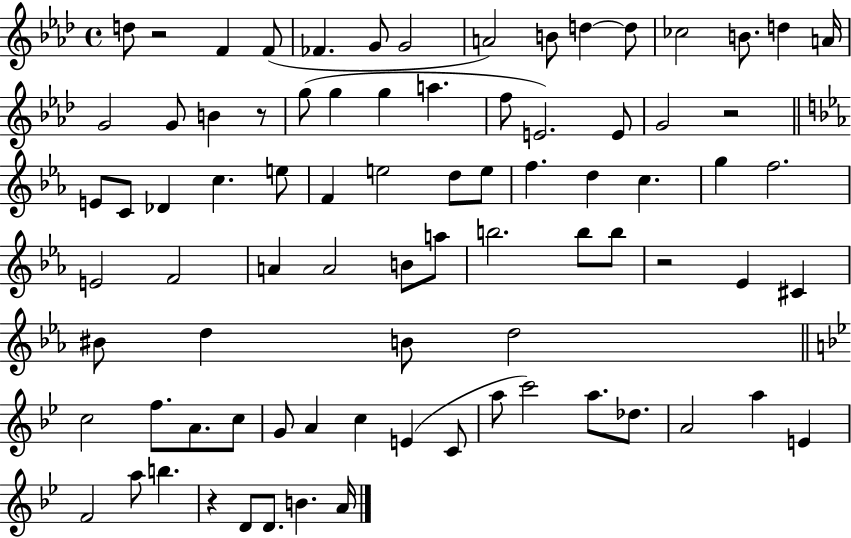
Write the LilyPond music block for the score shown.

{
  \clef treble
  \time 4/4
  \defaultTimeSignature
  \key aes \major
  d''8 r2 f'4 f'8( | fes'4. g'8 g'2 | a'2) b'8 d''4~ d''8 | ces''2 b'8. d''4 a'16 | \break g'2 g'8 b'4 r8 | g''8( g''4 g''4 a''4. | f''8 e'2.) e'8 | g'2 r2 | \break \bar "||" \break \key ees \major e'8 c'8 des'4 c''4. e''8 | f'4 e''2 d''8 e''8 | f''4. d''4 c''4. | g''4 f''2. | \break e'2 f'2 | a'4 a'2 b'8 a''8 | b''2. b''8 b''8 | r2 ees'4 cis'4 | \break bis'8 d''4 b'8 d''2 | \bar "||" \break \key bes \major c''2 f''8. a'8. c''8 | g'8 a'4 c''4 e'4( c'8 | a''8 c'''2) a''8. des''8. | a'2 a''4 e'4 | \break f'2 a''8 b''4. | r4 d'8 d'8. b'4. a'16 | \bar "|."
}